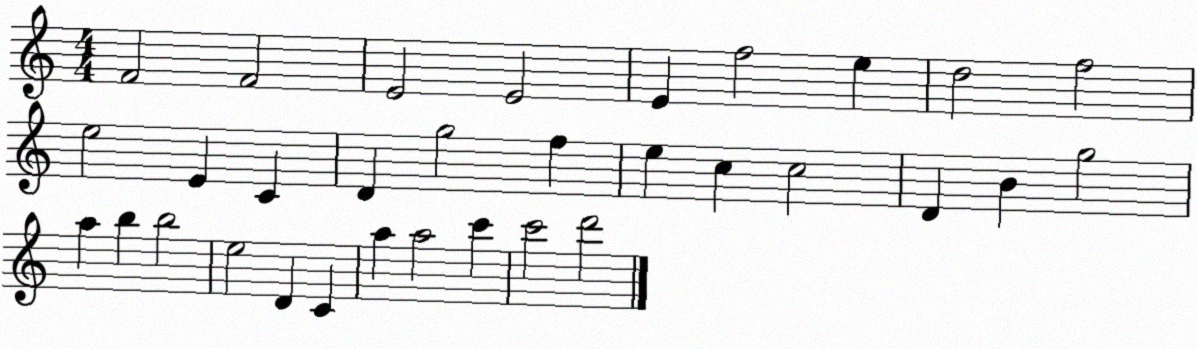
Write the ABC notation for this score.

X:1
T:
M:4/4
L:1/8
K:C
F4 F4 | E4 E4 | E2 f4 e2 | d4 f4 |
e4 E2 C2 | D2 g4 f2 | e2 c2 c4 | D2 B2 g4 |
a2 b2 b4 | e4 D2 C2 | a2 a4 c'2 | c'4 d'4 |]